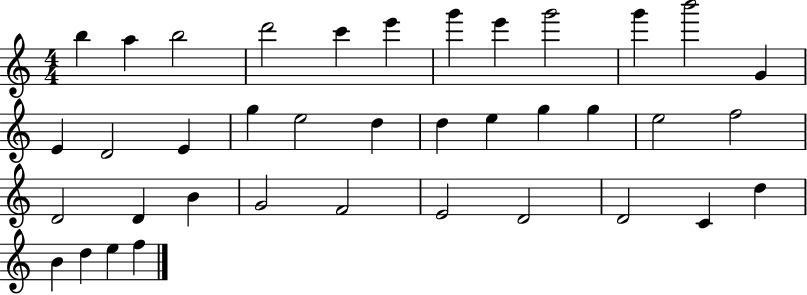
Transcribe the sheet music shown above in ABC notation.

X:1
T:
M:4/4
L:1/8
K:C
b2 a2 b4 | d'4 c'2 e'2 | g'2 e'2 g'4 | g'2 b'4 G2 |
E2 D4 E2 | g2 e4 d2 | d2 e2 g2 g2 | e4 f4 |
D4 D2 B2 | G4 F4 | E4 D4 | D4 C2 d2 |
B2 d2 e2 f2 |]